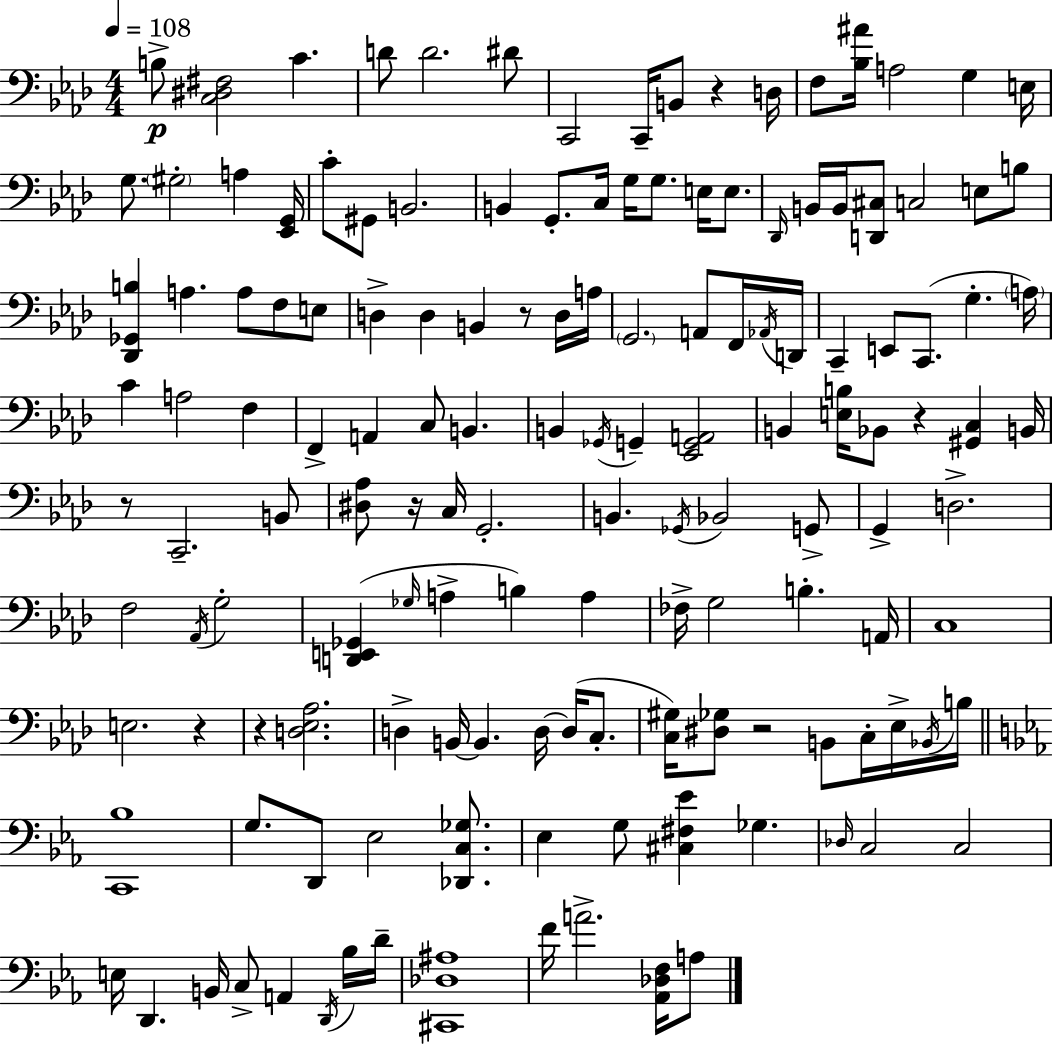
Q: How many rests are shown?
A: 8